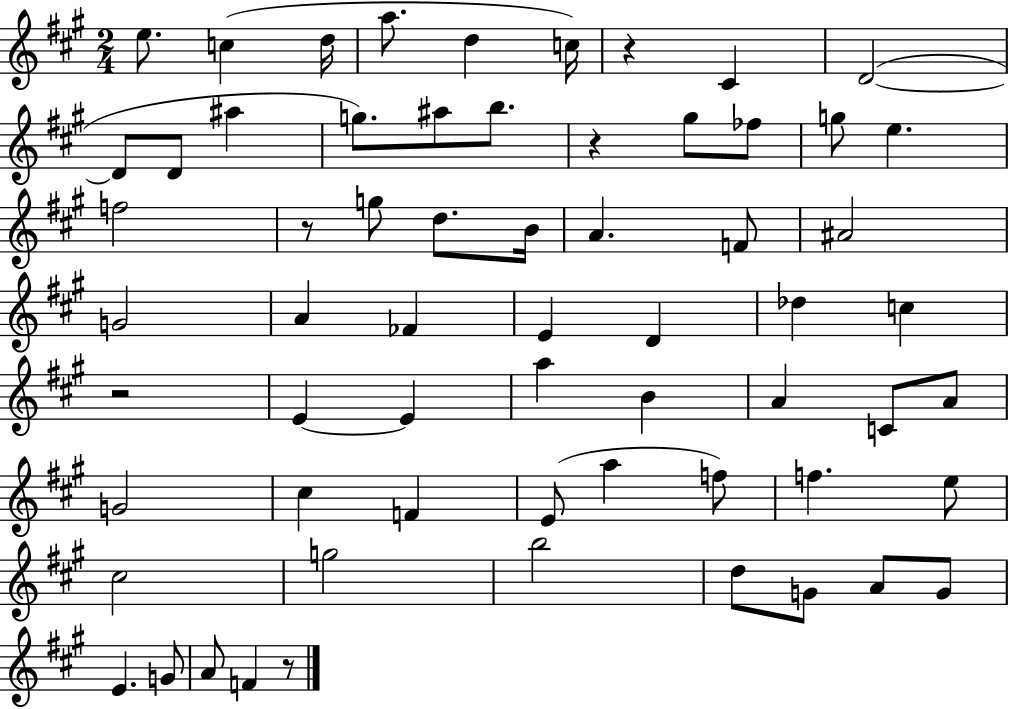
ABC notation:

X:1
T:
M:2/4
L:1/8
K:A
e3/2 (=c2 d/2 | a3/2 d2 =c/2) | z2 C2 | (D4- |
D D ^a2 | =g3/2) ^a b3/2 | z2 g _f | =g e3 |
=f4 | z =g d3/2 B/2 | A3 =F | ^A4 |
=G4 | A2 _F2 | E2 D2 | _d2 =c2 |
z4 | E2- E2 | a2 B2 | A2 =C A |
=G4 | c2 =F2 | (E a2 =f) | =f3 e |
c4 | =g4 | b4 | d =G A =G |
E3 =G | A =F2 z |]